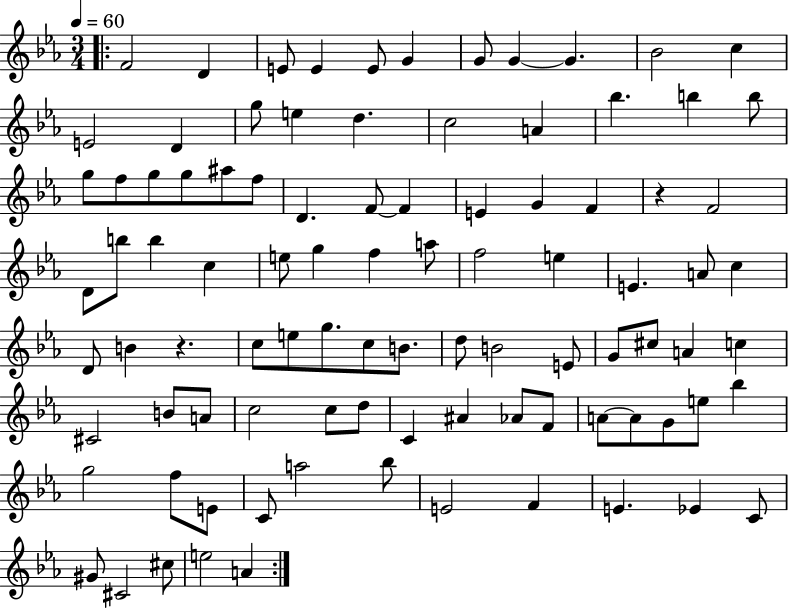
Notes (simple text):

F4/h D4/q E4/e E4/q E4/e G4/q G4/e G4/q G4/q. Bb4/h C5/q E4/h D4/q G5/e E5/q D5/q. C5/h A4/q Bb5/q. B5/q B5/e G5/e F5/e G5/e G5/e A#5/e F5/e D4/q. F4/e F4/q E4/q G4/q F4/q R/q F4/h D4/e B5/e B5/q C5/q E5/e G5/q F5/q A5/e F5/h E5/q E4/q. A4/e C5/q D4/e B4/q R/q. C5/e E5/e G5/e. C5/e B4/e. D5/e B4/h E4/e G4/e C#5/e A4/q C5/q C#4/h B4/e A4/e C5/h C5/e D5/e C4/q A#4/q Ab4/e F4/e A4/e A4/e G4/e E5/e Bb5/q G5/h F5/e E4/e C4/e A5/h Bb5/e E4/h F4/q E4/q. Eb4/q C4/e G#4/e C#4/h C#5/e E5/h A4/q